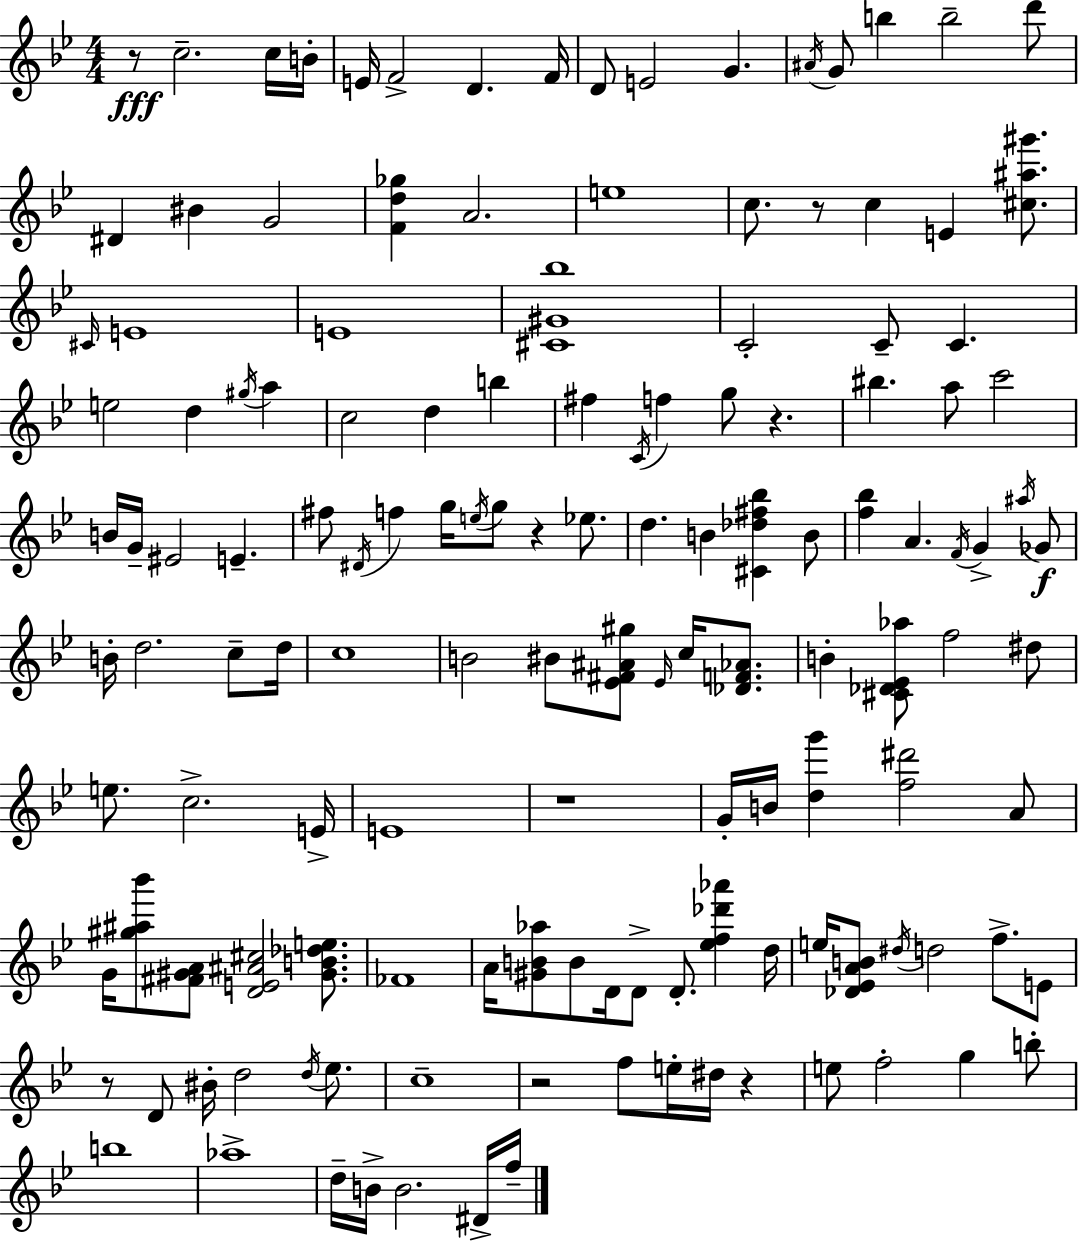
R/e C5/h. C5/s B4/s E4/s F4/h D4/q. F4/s D4/e E4/h G4/q. {A#4/s} G4/e B5/q B5/h D6/e D#4/q B#4/q G4/h [F4,D5,Gb5]/q A4/h. E5/w C5/e. R/e C5/q E4/q [C#5,A#5,G#6]/e. {C#4/s} E4/w E4/w [C#4,G#4,Bb5]/w C4/h C4/e C4/q. E5/h D5/q {G#5/s} A5/q C5/h D5/q B5/q F#5/q {C4/s} F5/q G5/e R/q. B#5/q. A5/e C6/h B4/s G4/s E#4/h E4/q. F#5/e {D#4/s} F5/q G5/s {E5/s} G5/e R/q Eb5/e. D5/q. B4/q [C#4,Db5,F#5,Bb5]/q B4/e [F5,Bb5]/q A4/q. {F4/s} G4/q {A#5/s} Gb4/e B4/s D5/h. C5/e D5/s C5/w B4/h B#4/e [Eb4,F#4,A#4,G#5]/e {Eb4/s} C5/s [Db4,F4,Ab4]/e. B4/q [C#4,Db4,Eb4,Ab5]/e F5/h D#5/e E5/e. C5/h. E4/s E4/w R/w G4/s B4/s [D5,G6]/q [F5,D#6]/h A4/e G4/s [G#5,A#5,Bb6]/e [F#4,G#4,A4]/e [D4,E4,A#4,C#5]/h [G#4,B4,Db5,E5]/e. Fb4/w A4/s [G#4,B4,Ab5]/e B4/e D4/s D4/e D4/e. [Eb5,F5,Db6,Ab6]/q D5/s E5/s [Db4,Eb4,A4,B4]/e {D#5/s} D5/h F5/e. E4/e R/e D4/e B#4/s D5/h {D5/s} Eb5/e. C5/w R/h F5/e E5/s D#5/s R/q E5/e F5/h G5/q B5/e B5/w Ab5/w D5/s B4/s B4/h. D#4/s F5/s